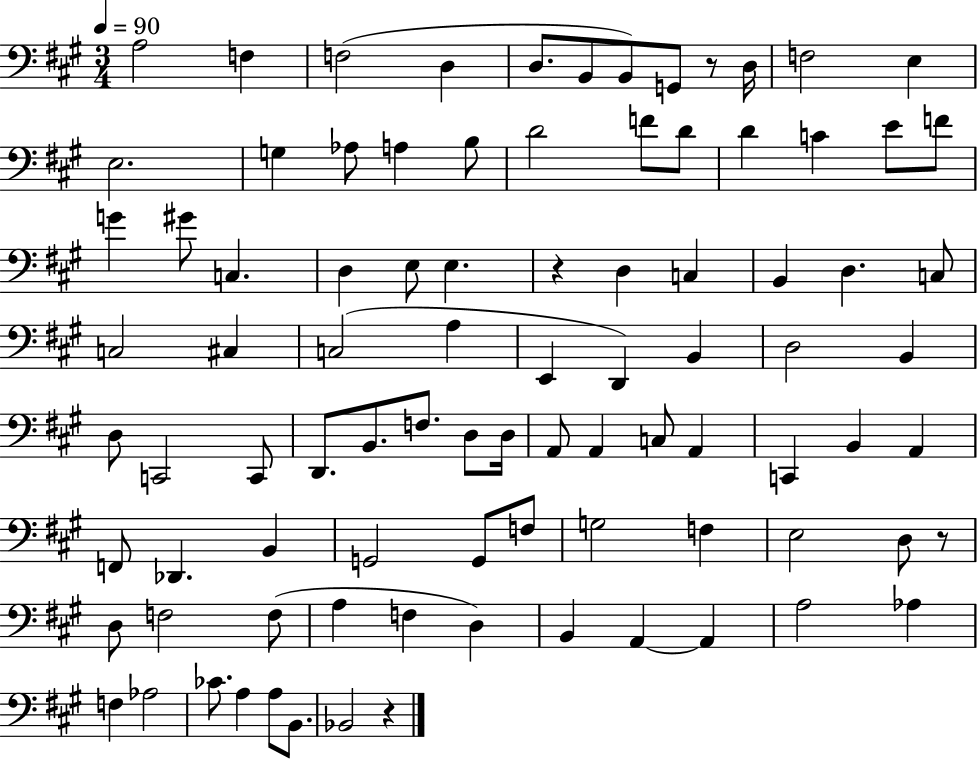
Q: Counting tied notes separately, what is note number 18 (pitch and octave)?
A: F4